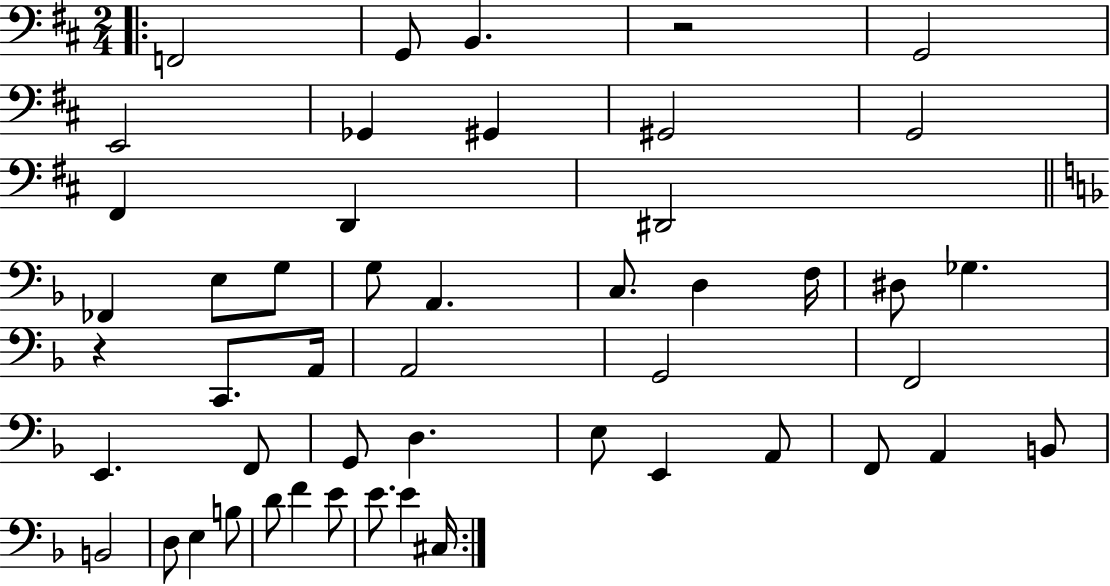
F2/h G2/e B2/q. R/h G2/h E2/h Gb2/q G#2/q G#2/h G2/h F#2/q D2/q D#2/h Fb2/q E3/e G3/e G3/e A2/q. C3/e. D3/q F3/s D#3/e Gb3/q. R/q C2/e. A2/s A2/h G2/h F2/h E2/q. F2/e G2/e D3/q. E3/e E2/q A2/e F2/e A2/q B2/e B2/h D3/e E3/q B3/e D4/e F4/q E4/e E4/e. E4/q C#3/s